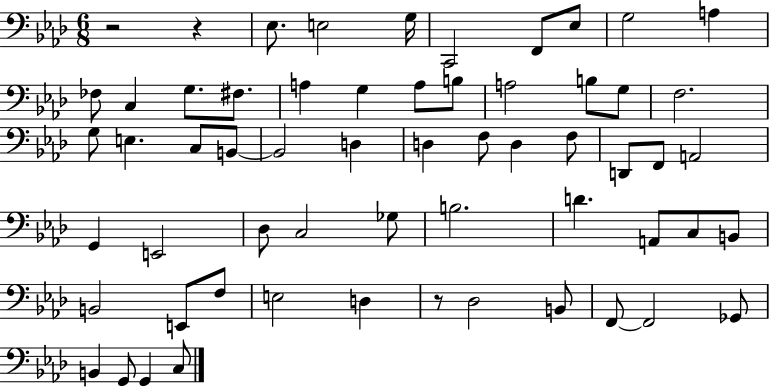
{
  \clef bass
  \numericTimeSignature
  \time 6/8
  \key aes \major
  r2 r4 | ees8. e2 g16 | c,2 f,8 ees8 | g2 a4 | \break fes8 c4 g8. fis8. | a4 g4 a8 b8 | a2 b8 g8 | f2. | \break g8 e4. c8 b,8~ | b,2 d4 | d4 f8 d4 f8 | d,8 f,8 a,2 | \break g,4 e,2 | des8 c2 ges8 | b2. | d'4. a,8 c8 b,8 | \break b,2 e,8 f8 | e2 d4 | r8 des2 b,8 | f,8~ f,2 ges,8 | \break b,4 g,8 g,4 c8 | \bar "|."
}